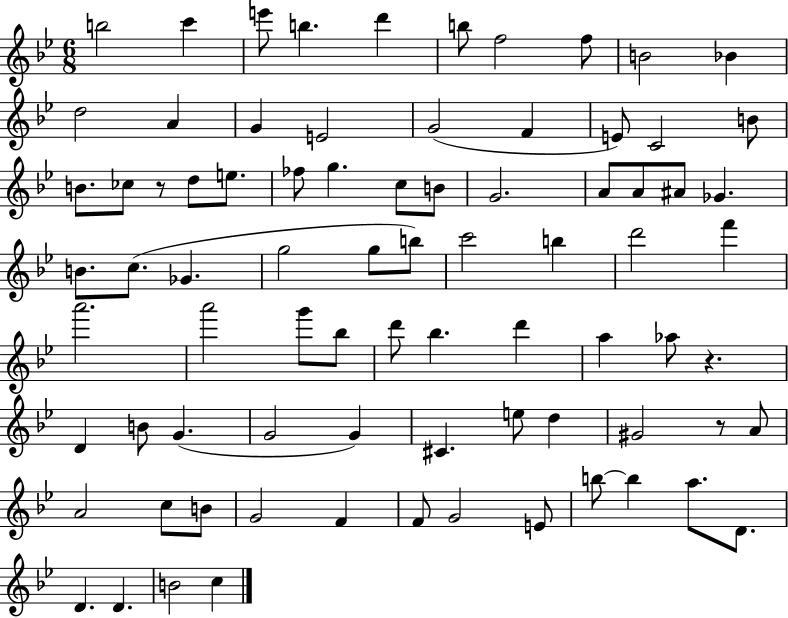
{
  \clef treble
  \numericTimeSignature
  \time 6/8
  \key bes \major
  b''2 c'''4 | e'''8 b''4. d'''4 | b''8 f''2 f''8 | b'2 bes'4 | \break d''2 a'4 | g'4 e'2 | g'2( f'4 | e'8) c'2 b'8 | \break b'8. ces''8 r8 d''8 e''8. | fes''8 g''4. c''8 b'8 | g'2. | a'8 a'8 ais'8 ges'4. | \break b'8. c''8.( ges'4. | g''2 g''8 b''8) | c'''2 b''4 | d'''2 f'''4 | \break a'''2. | a'''2 g'''8 bes''8 | d'''8 bes''4. d'''4 | a''4 aes''8 r4. | \break d'4 b'8 g'4.( | g'2 g'4) | cis'4. e''8 d''4 | gis'2 r8 a'8 | \break a'2 c''8 b'8 | g'2 f'4 | f'8 g'2 e'8 | b''8~ b''4 a''8. d'8. | \break d'4. d'4. | b'2 c''4 | \bar "|."
}